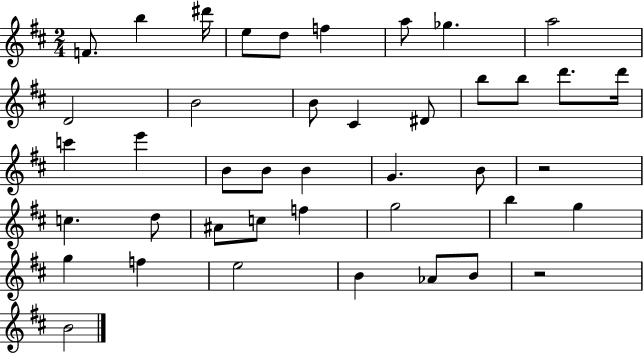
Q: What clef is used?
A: treble